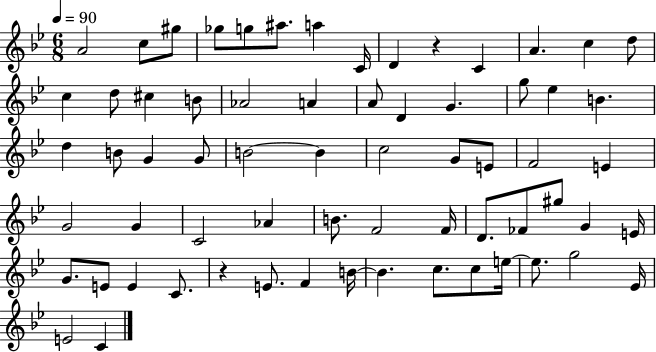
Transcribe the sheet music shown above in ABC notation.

X:1
T:
M:6/8
L:1/8
Q:1/4=90
K:Bb
A4 c ^g | _g =g ^a3/2 =a2 C/2 | D2 z2 C2 | A3 c2 d |
c2 d ^c2 =B | _A4 =A2 | A D2 G3 | g e2 =B3 |
d2 =B G2 G | =B4- =B2 | c4 G =E | F4 =E2 |
G4 G2 | C4 _A2 | =B3/2 F4 F/2 | D3/2 _F ^g =G2 =E/2 |
G3/2 =E =E2 C3/2 | z2 =E3/2 F2 =B/2- | =B3 c3/2 c =e/2- | =e3/2 g4 _E/2 |
=E4 C2 |]